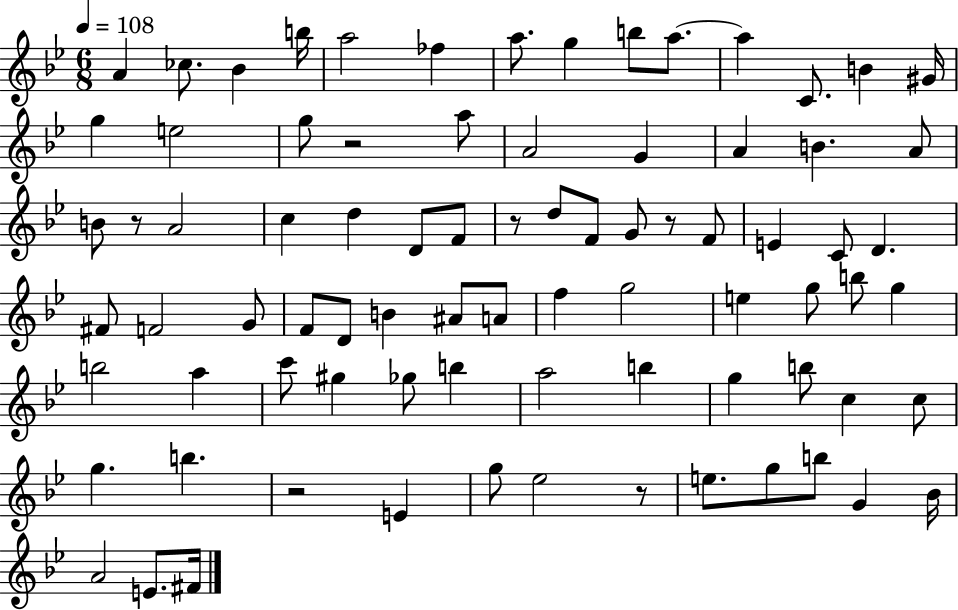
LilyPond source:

{
  \clef treble
  \numericTimeSignature
  \time 6/8
  \key bes \major
  \tempo 4 = 108
  a'4 ces''8. bes'4 b''16 | a''2 fes''4 | a''8. g''4 b''8 a''8.~ | a''4 c'8. b'4 gis'16 | \break g''4 e''2 | g''8 r2 a''8 | a'2 g'4 | a'4 b'4. a'8 | \break b'8 r8 a'2 | c''4 d''4 d'8 f'8 | r8 d''8 f'8 g'8 r8 f'8 | e'4 c'8 d'4. | \break fis'8 f'2 g'8 | f'8 d'8 b'4 ais'8 a'8 | f''4 g''2 | e''4 g''8 b''8 g''4 | \break b''2 a''4 | c'''8 gis''4 ges''8 b''4 | a''2 b''4 | g''4 b''8 c''4 c''8 | \break g''4. b''4. | r2 e'4 | g''8 ees''2 r8 | e''8. g''8 b''8 g'4 bes'16 | \break a'2 e'8. fis'16 | \bar "|."
}